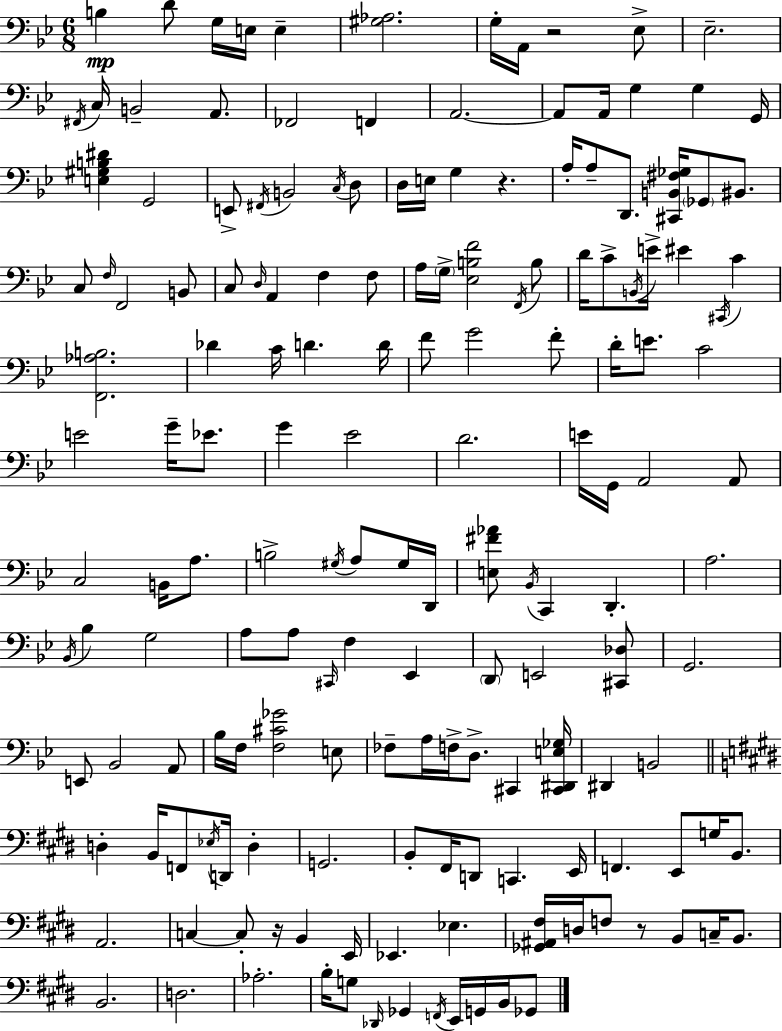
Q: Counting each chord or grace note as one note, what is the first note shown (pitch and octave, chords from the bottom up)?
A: B3